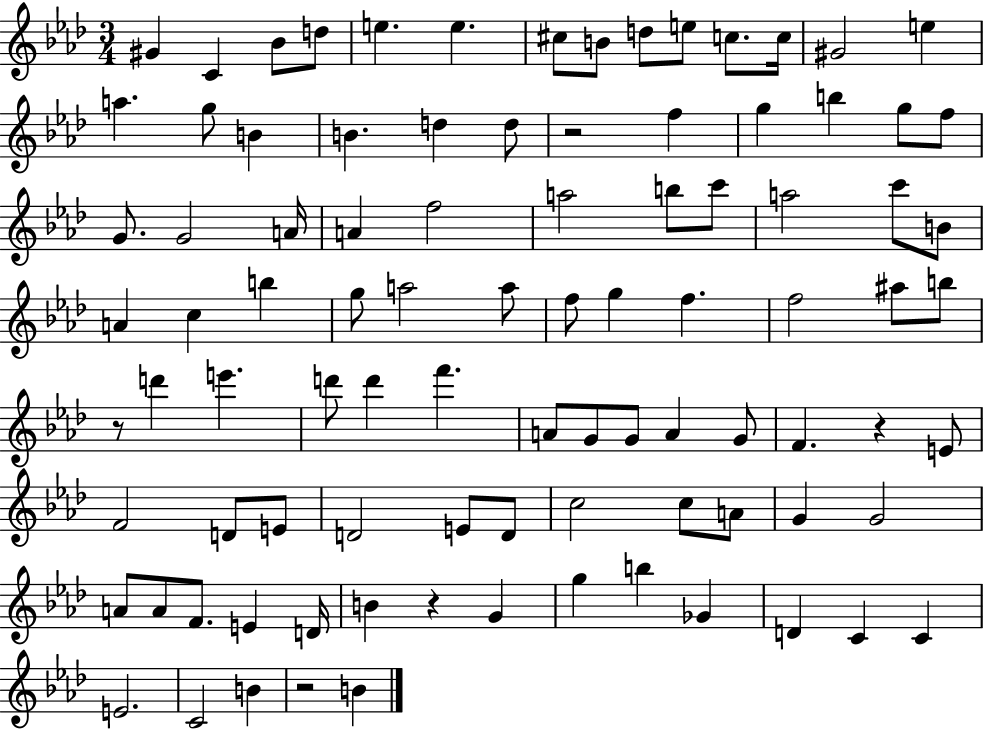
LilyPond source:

{
  \clef treble
  \numericTimeSignature
  \time 3/4
  \key aes \major
  gis'4 c'4 bes'8 d''8 | e''4. e''4. | cis''8 b'8 d''8 e''8 c''8. c''16 | gis'2 e''4 | \break a''4. g''8 b'4 | b'4. d''4 d''8 | r2 f''4 | g''4 b''4 g''8 f''8 | \break g'8. g'2 a'16 | a'4 f''2 | a''2 b''8 c'''8 | a''2 c'''8 b'8 | \break a'4 c''4 b''4 | g''8 a''2 a''8 | f''8 g''4 f''4. | f''2 ais''8 b''8 | \break r8 d'''4 e'''4. | d'''8 d'''4 f'''4. | a'8 g'8 g'8 a'4 g'8 | f'4. r4 e'8 | \break f'2 d'8 e'8 | d'2 e'8 d'8 | c''2 c''8 a'8 | g'4 g'2 | \break a'8 a'8 f'8. e'4 d'16 | b'4 r4 g'4 | g''4 b''4 ges'4 | d'4 c'4 c'4 | \break e'2. | c'2 b'4 | r2 b'4 | \bar "|."
}